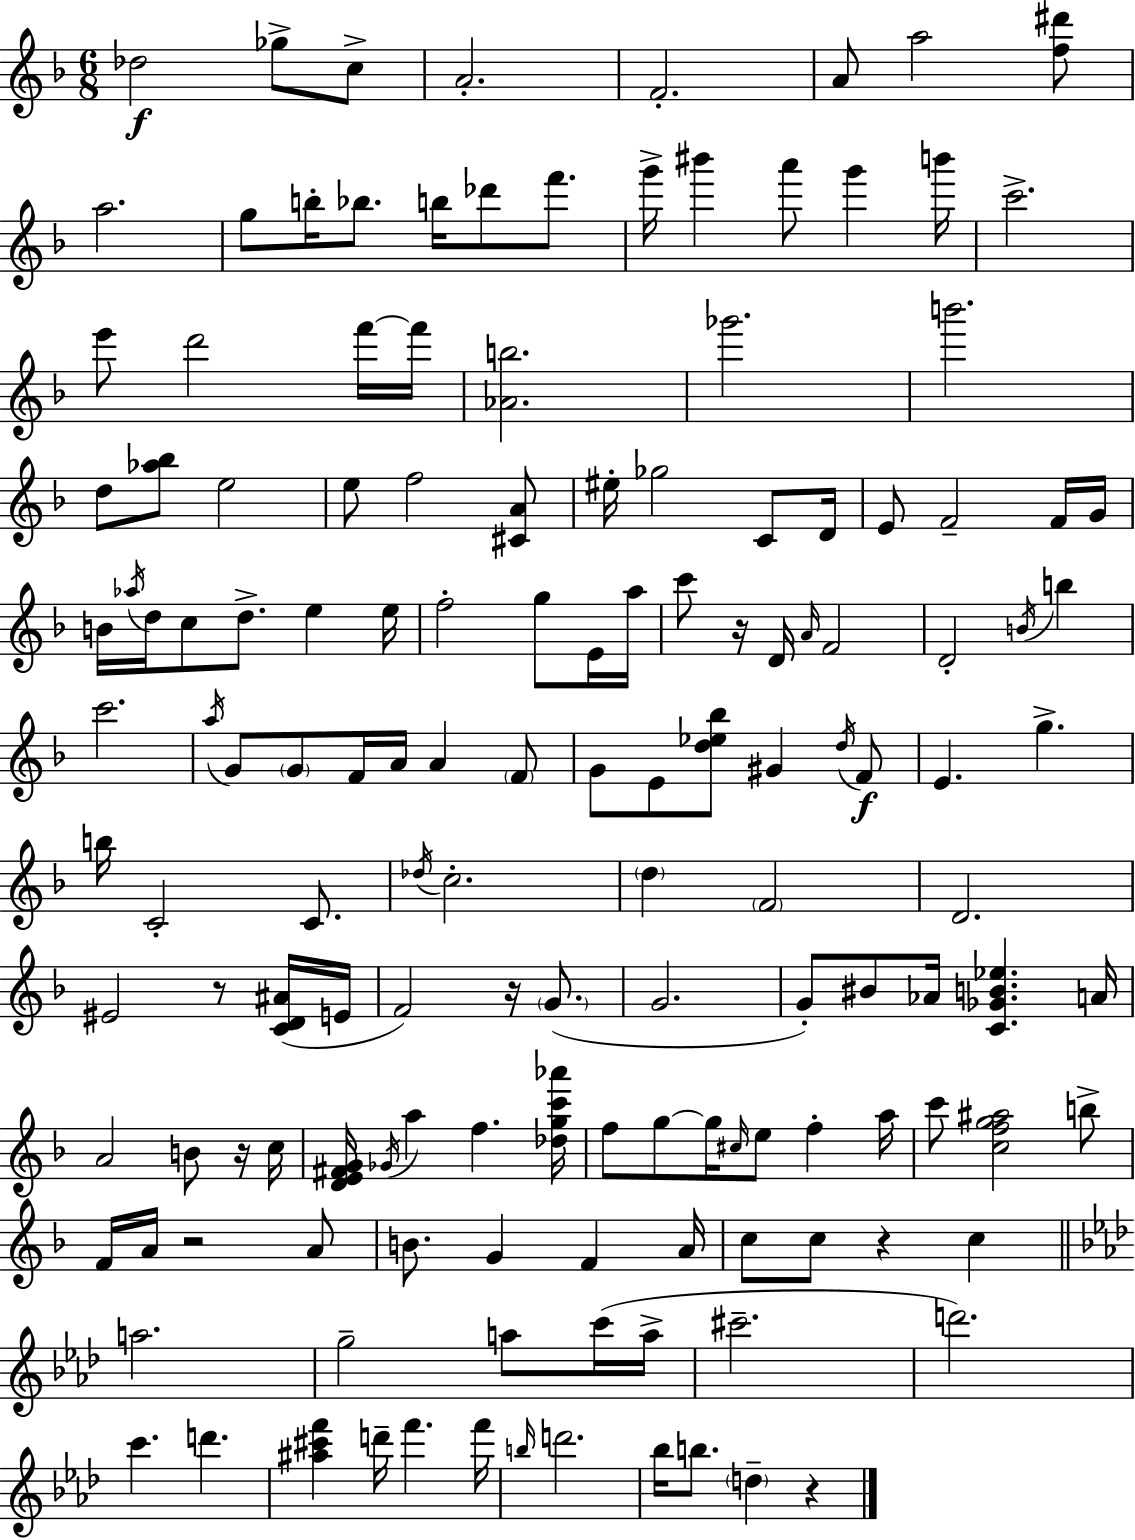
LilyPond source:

{
  \clef treble
  \numericTimeSignature
  \time 6/8
  \key d \minor
  des''2\f ges''8-> c''8-> | a'2.-. | f'2.-. | a'8 a''2 <f'' dis'''>8 | \break a''2. | g''8 b''16-. bes''8. b''16 des'''8 f'''8. | g'''16-> bis'''4 a'''8 g'''4 b'''16 | c'''2.-> | \break e'''8 d'''2 f'''16~ f'''16 | <aes' b''>2. | ges'''2. | b'''2. | \break d''8 <aes'' bes''>8 e''2 | e''8 f''2 <cis' a'>8 | eis''16-. ges''2 c'8 d'16 | e'8 f'2-- f'16 g'16 | \break b'16 \acciaccatura { aes''16 } d''16 c''8 d''8.-> e''4 e''16 | f''2-. g''8 e'16 a''16 | c'''8 r16 d'16 \grace { a'16 } f'2 | d'2-. \acciaccatura { b'16 } b''4 | \break c'''2. | \acciaccatura { a''16 } g'8 \parenthesize g'8 f'16 a'16 a'4 \parenthesize f'8 | g'8 e'8 <d'' ees'' bes''>8 gis'4 \acciaccatura { d''16 } f'8\f | e'4. g''4.-> | \break b''16 c'2-. c'8. | \acciaccatura { des''16 } c''2.-. | \parenthesize d''4 \parenthesize f'2 | d'2. | \break eis'2 r8 <c' d' ais'>16( e'16 | f'2) r16 \parenthesize g'8.( | g'2. | g'8-.) bis'8 aes'16 <c' ges' b' ees''>4. a'16 | \break a'2 b'8 r16 c''16 | <d' e' fis' g'>16 \acciaccatura { ges'16 } a''4 f''4. <des'' g'' c''' aes'''>16 | f''8 g''8~ g''16 \grace { cis''16 } e''8 f''4-. a''16 | c'''8 <c'' f'' g'' ais''>2 b''8-> | \break f'16 a'16 r2 a'8 | b'8. g'4 f'4 a'16 | c''8 c''8 r4 c''4 | \bar "||" \break \key aes \major a''2. | g''2-- a''8 c'''16( a''16-> | cis'''2.-- | d'''2.) | \break c'''4. d'''4. | <ais'' cis''' f'''>4 d'''16-- f'''4. f'''16 | \grace { b''16 } d'''2. | bes''16 b''8. \parenthesize d''4-- r4 | \break \bar "|."
}